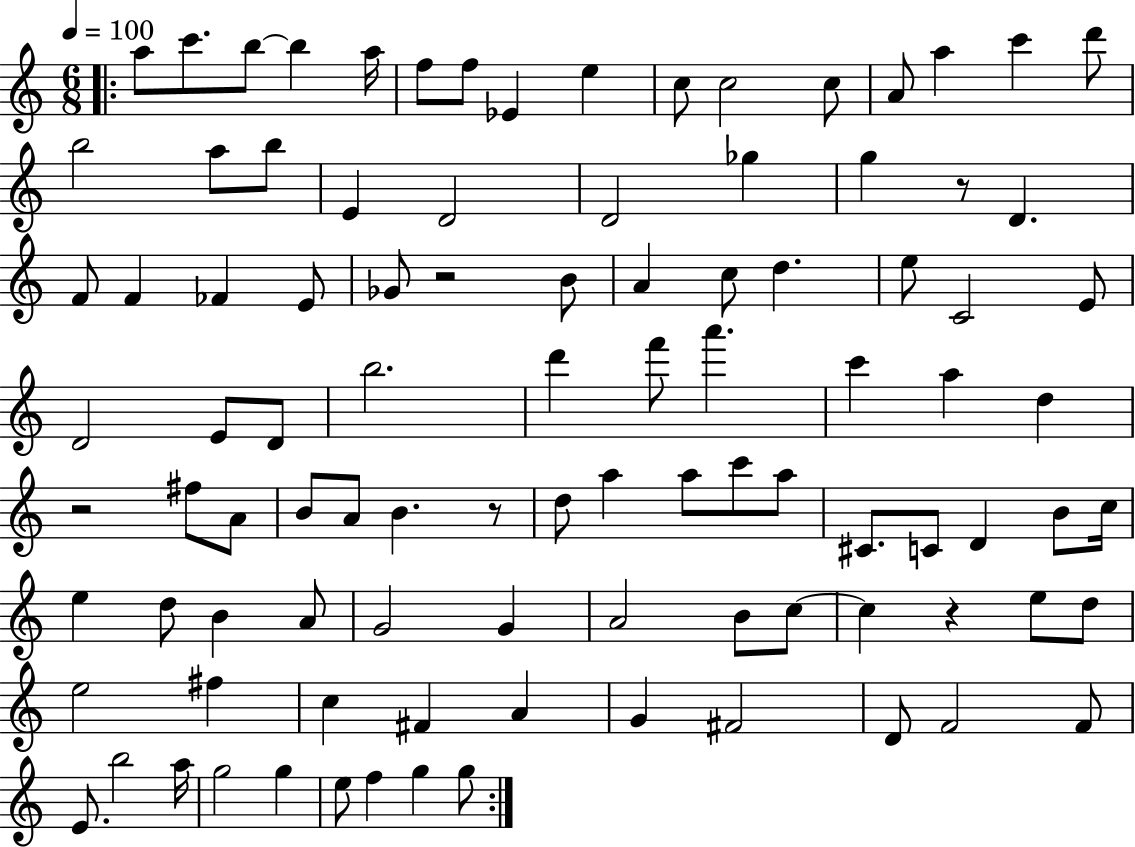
X:1
T:
M:6/8
L:1/8
Q:1/4=100
K:C
|: a c'3/2 b- b2 a/2 | f f _E2 =e2 | c c4 c | A a2 c'2 d' |
b4 a b | E2 D4 | D4 _g2 | g2 z D3 |
F F2 _F2 E | _G z4 B | A2 c d3 | e C4 E |
D4 E D | b6 | d'2 f' a'3 | c'2 a2 d2 |
z4 ^f A | B A B3 z | d a2 a c' a | ^C3/2 =C D2 B =c/2 |
e2 d B2 A | G4 G2 | A4 B c- | c2 z2 e d |
e4 ^f2 | c2 ^F2 A2 | G2 ^F4 | D F4 F |
E3/2 b4 a/2 | g4 g2 | e f2 g2 g :|